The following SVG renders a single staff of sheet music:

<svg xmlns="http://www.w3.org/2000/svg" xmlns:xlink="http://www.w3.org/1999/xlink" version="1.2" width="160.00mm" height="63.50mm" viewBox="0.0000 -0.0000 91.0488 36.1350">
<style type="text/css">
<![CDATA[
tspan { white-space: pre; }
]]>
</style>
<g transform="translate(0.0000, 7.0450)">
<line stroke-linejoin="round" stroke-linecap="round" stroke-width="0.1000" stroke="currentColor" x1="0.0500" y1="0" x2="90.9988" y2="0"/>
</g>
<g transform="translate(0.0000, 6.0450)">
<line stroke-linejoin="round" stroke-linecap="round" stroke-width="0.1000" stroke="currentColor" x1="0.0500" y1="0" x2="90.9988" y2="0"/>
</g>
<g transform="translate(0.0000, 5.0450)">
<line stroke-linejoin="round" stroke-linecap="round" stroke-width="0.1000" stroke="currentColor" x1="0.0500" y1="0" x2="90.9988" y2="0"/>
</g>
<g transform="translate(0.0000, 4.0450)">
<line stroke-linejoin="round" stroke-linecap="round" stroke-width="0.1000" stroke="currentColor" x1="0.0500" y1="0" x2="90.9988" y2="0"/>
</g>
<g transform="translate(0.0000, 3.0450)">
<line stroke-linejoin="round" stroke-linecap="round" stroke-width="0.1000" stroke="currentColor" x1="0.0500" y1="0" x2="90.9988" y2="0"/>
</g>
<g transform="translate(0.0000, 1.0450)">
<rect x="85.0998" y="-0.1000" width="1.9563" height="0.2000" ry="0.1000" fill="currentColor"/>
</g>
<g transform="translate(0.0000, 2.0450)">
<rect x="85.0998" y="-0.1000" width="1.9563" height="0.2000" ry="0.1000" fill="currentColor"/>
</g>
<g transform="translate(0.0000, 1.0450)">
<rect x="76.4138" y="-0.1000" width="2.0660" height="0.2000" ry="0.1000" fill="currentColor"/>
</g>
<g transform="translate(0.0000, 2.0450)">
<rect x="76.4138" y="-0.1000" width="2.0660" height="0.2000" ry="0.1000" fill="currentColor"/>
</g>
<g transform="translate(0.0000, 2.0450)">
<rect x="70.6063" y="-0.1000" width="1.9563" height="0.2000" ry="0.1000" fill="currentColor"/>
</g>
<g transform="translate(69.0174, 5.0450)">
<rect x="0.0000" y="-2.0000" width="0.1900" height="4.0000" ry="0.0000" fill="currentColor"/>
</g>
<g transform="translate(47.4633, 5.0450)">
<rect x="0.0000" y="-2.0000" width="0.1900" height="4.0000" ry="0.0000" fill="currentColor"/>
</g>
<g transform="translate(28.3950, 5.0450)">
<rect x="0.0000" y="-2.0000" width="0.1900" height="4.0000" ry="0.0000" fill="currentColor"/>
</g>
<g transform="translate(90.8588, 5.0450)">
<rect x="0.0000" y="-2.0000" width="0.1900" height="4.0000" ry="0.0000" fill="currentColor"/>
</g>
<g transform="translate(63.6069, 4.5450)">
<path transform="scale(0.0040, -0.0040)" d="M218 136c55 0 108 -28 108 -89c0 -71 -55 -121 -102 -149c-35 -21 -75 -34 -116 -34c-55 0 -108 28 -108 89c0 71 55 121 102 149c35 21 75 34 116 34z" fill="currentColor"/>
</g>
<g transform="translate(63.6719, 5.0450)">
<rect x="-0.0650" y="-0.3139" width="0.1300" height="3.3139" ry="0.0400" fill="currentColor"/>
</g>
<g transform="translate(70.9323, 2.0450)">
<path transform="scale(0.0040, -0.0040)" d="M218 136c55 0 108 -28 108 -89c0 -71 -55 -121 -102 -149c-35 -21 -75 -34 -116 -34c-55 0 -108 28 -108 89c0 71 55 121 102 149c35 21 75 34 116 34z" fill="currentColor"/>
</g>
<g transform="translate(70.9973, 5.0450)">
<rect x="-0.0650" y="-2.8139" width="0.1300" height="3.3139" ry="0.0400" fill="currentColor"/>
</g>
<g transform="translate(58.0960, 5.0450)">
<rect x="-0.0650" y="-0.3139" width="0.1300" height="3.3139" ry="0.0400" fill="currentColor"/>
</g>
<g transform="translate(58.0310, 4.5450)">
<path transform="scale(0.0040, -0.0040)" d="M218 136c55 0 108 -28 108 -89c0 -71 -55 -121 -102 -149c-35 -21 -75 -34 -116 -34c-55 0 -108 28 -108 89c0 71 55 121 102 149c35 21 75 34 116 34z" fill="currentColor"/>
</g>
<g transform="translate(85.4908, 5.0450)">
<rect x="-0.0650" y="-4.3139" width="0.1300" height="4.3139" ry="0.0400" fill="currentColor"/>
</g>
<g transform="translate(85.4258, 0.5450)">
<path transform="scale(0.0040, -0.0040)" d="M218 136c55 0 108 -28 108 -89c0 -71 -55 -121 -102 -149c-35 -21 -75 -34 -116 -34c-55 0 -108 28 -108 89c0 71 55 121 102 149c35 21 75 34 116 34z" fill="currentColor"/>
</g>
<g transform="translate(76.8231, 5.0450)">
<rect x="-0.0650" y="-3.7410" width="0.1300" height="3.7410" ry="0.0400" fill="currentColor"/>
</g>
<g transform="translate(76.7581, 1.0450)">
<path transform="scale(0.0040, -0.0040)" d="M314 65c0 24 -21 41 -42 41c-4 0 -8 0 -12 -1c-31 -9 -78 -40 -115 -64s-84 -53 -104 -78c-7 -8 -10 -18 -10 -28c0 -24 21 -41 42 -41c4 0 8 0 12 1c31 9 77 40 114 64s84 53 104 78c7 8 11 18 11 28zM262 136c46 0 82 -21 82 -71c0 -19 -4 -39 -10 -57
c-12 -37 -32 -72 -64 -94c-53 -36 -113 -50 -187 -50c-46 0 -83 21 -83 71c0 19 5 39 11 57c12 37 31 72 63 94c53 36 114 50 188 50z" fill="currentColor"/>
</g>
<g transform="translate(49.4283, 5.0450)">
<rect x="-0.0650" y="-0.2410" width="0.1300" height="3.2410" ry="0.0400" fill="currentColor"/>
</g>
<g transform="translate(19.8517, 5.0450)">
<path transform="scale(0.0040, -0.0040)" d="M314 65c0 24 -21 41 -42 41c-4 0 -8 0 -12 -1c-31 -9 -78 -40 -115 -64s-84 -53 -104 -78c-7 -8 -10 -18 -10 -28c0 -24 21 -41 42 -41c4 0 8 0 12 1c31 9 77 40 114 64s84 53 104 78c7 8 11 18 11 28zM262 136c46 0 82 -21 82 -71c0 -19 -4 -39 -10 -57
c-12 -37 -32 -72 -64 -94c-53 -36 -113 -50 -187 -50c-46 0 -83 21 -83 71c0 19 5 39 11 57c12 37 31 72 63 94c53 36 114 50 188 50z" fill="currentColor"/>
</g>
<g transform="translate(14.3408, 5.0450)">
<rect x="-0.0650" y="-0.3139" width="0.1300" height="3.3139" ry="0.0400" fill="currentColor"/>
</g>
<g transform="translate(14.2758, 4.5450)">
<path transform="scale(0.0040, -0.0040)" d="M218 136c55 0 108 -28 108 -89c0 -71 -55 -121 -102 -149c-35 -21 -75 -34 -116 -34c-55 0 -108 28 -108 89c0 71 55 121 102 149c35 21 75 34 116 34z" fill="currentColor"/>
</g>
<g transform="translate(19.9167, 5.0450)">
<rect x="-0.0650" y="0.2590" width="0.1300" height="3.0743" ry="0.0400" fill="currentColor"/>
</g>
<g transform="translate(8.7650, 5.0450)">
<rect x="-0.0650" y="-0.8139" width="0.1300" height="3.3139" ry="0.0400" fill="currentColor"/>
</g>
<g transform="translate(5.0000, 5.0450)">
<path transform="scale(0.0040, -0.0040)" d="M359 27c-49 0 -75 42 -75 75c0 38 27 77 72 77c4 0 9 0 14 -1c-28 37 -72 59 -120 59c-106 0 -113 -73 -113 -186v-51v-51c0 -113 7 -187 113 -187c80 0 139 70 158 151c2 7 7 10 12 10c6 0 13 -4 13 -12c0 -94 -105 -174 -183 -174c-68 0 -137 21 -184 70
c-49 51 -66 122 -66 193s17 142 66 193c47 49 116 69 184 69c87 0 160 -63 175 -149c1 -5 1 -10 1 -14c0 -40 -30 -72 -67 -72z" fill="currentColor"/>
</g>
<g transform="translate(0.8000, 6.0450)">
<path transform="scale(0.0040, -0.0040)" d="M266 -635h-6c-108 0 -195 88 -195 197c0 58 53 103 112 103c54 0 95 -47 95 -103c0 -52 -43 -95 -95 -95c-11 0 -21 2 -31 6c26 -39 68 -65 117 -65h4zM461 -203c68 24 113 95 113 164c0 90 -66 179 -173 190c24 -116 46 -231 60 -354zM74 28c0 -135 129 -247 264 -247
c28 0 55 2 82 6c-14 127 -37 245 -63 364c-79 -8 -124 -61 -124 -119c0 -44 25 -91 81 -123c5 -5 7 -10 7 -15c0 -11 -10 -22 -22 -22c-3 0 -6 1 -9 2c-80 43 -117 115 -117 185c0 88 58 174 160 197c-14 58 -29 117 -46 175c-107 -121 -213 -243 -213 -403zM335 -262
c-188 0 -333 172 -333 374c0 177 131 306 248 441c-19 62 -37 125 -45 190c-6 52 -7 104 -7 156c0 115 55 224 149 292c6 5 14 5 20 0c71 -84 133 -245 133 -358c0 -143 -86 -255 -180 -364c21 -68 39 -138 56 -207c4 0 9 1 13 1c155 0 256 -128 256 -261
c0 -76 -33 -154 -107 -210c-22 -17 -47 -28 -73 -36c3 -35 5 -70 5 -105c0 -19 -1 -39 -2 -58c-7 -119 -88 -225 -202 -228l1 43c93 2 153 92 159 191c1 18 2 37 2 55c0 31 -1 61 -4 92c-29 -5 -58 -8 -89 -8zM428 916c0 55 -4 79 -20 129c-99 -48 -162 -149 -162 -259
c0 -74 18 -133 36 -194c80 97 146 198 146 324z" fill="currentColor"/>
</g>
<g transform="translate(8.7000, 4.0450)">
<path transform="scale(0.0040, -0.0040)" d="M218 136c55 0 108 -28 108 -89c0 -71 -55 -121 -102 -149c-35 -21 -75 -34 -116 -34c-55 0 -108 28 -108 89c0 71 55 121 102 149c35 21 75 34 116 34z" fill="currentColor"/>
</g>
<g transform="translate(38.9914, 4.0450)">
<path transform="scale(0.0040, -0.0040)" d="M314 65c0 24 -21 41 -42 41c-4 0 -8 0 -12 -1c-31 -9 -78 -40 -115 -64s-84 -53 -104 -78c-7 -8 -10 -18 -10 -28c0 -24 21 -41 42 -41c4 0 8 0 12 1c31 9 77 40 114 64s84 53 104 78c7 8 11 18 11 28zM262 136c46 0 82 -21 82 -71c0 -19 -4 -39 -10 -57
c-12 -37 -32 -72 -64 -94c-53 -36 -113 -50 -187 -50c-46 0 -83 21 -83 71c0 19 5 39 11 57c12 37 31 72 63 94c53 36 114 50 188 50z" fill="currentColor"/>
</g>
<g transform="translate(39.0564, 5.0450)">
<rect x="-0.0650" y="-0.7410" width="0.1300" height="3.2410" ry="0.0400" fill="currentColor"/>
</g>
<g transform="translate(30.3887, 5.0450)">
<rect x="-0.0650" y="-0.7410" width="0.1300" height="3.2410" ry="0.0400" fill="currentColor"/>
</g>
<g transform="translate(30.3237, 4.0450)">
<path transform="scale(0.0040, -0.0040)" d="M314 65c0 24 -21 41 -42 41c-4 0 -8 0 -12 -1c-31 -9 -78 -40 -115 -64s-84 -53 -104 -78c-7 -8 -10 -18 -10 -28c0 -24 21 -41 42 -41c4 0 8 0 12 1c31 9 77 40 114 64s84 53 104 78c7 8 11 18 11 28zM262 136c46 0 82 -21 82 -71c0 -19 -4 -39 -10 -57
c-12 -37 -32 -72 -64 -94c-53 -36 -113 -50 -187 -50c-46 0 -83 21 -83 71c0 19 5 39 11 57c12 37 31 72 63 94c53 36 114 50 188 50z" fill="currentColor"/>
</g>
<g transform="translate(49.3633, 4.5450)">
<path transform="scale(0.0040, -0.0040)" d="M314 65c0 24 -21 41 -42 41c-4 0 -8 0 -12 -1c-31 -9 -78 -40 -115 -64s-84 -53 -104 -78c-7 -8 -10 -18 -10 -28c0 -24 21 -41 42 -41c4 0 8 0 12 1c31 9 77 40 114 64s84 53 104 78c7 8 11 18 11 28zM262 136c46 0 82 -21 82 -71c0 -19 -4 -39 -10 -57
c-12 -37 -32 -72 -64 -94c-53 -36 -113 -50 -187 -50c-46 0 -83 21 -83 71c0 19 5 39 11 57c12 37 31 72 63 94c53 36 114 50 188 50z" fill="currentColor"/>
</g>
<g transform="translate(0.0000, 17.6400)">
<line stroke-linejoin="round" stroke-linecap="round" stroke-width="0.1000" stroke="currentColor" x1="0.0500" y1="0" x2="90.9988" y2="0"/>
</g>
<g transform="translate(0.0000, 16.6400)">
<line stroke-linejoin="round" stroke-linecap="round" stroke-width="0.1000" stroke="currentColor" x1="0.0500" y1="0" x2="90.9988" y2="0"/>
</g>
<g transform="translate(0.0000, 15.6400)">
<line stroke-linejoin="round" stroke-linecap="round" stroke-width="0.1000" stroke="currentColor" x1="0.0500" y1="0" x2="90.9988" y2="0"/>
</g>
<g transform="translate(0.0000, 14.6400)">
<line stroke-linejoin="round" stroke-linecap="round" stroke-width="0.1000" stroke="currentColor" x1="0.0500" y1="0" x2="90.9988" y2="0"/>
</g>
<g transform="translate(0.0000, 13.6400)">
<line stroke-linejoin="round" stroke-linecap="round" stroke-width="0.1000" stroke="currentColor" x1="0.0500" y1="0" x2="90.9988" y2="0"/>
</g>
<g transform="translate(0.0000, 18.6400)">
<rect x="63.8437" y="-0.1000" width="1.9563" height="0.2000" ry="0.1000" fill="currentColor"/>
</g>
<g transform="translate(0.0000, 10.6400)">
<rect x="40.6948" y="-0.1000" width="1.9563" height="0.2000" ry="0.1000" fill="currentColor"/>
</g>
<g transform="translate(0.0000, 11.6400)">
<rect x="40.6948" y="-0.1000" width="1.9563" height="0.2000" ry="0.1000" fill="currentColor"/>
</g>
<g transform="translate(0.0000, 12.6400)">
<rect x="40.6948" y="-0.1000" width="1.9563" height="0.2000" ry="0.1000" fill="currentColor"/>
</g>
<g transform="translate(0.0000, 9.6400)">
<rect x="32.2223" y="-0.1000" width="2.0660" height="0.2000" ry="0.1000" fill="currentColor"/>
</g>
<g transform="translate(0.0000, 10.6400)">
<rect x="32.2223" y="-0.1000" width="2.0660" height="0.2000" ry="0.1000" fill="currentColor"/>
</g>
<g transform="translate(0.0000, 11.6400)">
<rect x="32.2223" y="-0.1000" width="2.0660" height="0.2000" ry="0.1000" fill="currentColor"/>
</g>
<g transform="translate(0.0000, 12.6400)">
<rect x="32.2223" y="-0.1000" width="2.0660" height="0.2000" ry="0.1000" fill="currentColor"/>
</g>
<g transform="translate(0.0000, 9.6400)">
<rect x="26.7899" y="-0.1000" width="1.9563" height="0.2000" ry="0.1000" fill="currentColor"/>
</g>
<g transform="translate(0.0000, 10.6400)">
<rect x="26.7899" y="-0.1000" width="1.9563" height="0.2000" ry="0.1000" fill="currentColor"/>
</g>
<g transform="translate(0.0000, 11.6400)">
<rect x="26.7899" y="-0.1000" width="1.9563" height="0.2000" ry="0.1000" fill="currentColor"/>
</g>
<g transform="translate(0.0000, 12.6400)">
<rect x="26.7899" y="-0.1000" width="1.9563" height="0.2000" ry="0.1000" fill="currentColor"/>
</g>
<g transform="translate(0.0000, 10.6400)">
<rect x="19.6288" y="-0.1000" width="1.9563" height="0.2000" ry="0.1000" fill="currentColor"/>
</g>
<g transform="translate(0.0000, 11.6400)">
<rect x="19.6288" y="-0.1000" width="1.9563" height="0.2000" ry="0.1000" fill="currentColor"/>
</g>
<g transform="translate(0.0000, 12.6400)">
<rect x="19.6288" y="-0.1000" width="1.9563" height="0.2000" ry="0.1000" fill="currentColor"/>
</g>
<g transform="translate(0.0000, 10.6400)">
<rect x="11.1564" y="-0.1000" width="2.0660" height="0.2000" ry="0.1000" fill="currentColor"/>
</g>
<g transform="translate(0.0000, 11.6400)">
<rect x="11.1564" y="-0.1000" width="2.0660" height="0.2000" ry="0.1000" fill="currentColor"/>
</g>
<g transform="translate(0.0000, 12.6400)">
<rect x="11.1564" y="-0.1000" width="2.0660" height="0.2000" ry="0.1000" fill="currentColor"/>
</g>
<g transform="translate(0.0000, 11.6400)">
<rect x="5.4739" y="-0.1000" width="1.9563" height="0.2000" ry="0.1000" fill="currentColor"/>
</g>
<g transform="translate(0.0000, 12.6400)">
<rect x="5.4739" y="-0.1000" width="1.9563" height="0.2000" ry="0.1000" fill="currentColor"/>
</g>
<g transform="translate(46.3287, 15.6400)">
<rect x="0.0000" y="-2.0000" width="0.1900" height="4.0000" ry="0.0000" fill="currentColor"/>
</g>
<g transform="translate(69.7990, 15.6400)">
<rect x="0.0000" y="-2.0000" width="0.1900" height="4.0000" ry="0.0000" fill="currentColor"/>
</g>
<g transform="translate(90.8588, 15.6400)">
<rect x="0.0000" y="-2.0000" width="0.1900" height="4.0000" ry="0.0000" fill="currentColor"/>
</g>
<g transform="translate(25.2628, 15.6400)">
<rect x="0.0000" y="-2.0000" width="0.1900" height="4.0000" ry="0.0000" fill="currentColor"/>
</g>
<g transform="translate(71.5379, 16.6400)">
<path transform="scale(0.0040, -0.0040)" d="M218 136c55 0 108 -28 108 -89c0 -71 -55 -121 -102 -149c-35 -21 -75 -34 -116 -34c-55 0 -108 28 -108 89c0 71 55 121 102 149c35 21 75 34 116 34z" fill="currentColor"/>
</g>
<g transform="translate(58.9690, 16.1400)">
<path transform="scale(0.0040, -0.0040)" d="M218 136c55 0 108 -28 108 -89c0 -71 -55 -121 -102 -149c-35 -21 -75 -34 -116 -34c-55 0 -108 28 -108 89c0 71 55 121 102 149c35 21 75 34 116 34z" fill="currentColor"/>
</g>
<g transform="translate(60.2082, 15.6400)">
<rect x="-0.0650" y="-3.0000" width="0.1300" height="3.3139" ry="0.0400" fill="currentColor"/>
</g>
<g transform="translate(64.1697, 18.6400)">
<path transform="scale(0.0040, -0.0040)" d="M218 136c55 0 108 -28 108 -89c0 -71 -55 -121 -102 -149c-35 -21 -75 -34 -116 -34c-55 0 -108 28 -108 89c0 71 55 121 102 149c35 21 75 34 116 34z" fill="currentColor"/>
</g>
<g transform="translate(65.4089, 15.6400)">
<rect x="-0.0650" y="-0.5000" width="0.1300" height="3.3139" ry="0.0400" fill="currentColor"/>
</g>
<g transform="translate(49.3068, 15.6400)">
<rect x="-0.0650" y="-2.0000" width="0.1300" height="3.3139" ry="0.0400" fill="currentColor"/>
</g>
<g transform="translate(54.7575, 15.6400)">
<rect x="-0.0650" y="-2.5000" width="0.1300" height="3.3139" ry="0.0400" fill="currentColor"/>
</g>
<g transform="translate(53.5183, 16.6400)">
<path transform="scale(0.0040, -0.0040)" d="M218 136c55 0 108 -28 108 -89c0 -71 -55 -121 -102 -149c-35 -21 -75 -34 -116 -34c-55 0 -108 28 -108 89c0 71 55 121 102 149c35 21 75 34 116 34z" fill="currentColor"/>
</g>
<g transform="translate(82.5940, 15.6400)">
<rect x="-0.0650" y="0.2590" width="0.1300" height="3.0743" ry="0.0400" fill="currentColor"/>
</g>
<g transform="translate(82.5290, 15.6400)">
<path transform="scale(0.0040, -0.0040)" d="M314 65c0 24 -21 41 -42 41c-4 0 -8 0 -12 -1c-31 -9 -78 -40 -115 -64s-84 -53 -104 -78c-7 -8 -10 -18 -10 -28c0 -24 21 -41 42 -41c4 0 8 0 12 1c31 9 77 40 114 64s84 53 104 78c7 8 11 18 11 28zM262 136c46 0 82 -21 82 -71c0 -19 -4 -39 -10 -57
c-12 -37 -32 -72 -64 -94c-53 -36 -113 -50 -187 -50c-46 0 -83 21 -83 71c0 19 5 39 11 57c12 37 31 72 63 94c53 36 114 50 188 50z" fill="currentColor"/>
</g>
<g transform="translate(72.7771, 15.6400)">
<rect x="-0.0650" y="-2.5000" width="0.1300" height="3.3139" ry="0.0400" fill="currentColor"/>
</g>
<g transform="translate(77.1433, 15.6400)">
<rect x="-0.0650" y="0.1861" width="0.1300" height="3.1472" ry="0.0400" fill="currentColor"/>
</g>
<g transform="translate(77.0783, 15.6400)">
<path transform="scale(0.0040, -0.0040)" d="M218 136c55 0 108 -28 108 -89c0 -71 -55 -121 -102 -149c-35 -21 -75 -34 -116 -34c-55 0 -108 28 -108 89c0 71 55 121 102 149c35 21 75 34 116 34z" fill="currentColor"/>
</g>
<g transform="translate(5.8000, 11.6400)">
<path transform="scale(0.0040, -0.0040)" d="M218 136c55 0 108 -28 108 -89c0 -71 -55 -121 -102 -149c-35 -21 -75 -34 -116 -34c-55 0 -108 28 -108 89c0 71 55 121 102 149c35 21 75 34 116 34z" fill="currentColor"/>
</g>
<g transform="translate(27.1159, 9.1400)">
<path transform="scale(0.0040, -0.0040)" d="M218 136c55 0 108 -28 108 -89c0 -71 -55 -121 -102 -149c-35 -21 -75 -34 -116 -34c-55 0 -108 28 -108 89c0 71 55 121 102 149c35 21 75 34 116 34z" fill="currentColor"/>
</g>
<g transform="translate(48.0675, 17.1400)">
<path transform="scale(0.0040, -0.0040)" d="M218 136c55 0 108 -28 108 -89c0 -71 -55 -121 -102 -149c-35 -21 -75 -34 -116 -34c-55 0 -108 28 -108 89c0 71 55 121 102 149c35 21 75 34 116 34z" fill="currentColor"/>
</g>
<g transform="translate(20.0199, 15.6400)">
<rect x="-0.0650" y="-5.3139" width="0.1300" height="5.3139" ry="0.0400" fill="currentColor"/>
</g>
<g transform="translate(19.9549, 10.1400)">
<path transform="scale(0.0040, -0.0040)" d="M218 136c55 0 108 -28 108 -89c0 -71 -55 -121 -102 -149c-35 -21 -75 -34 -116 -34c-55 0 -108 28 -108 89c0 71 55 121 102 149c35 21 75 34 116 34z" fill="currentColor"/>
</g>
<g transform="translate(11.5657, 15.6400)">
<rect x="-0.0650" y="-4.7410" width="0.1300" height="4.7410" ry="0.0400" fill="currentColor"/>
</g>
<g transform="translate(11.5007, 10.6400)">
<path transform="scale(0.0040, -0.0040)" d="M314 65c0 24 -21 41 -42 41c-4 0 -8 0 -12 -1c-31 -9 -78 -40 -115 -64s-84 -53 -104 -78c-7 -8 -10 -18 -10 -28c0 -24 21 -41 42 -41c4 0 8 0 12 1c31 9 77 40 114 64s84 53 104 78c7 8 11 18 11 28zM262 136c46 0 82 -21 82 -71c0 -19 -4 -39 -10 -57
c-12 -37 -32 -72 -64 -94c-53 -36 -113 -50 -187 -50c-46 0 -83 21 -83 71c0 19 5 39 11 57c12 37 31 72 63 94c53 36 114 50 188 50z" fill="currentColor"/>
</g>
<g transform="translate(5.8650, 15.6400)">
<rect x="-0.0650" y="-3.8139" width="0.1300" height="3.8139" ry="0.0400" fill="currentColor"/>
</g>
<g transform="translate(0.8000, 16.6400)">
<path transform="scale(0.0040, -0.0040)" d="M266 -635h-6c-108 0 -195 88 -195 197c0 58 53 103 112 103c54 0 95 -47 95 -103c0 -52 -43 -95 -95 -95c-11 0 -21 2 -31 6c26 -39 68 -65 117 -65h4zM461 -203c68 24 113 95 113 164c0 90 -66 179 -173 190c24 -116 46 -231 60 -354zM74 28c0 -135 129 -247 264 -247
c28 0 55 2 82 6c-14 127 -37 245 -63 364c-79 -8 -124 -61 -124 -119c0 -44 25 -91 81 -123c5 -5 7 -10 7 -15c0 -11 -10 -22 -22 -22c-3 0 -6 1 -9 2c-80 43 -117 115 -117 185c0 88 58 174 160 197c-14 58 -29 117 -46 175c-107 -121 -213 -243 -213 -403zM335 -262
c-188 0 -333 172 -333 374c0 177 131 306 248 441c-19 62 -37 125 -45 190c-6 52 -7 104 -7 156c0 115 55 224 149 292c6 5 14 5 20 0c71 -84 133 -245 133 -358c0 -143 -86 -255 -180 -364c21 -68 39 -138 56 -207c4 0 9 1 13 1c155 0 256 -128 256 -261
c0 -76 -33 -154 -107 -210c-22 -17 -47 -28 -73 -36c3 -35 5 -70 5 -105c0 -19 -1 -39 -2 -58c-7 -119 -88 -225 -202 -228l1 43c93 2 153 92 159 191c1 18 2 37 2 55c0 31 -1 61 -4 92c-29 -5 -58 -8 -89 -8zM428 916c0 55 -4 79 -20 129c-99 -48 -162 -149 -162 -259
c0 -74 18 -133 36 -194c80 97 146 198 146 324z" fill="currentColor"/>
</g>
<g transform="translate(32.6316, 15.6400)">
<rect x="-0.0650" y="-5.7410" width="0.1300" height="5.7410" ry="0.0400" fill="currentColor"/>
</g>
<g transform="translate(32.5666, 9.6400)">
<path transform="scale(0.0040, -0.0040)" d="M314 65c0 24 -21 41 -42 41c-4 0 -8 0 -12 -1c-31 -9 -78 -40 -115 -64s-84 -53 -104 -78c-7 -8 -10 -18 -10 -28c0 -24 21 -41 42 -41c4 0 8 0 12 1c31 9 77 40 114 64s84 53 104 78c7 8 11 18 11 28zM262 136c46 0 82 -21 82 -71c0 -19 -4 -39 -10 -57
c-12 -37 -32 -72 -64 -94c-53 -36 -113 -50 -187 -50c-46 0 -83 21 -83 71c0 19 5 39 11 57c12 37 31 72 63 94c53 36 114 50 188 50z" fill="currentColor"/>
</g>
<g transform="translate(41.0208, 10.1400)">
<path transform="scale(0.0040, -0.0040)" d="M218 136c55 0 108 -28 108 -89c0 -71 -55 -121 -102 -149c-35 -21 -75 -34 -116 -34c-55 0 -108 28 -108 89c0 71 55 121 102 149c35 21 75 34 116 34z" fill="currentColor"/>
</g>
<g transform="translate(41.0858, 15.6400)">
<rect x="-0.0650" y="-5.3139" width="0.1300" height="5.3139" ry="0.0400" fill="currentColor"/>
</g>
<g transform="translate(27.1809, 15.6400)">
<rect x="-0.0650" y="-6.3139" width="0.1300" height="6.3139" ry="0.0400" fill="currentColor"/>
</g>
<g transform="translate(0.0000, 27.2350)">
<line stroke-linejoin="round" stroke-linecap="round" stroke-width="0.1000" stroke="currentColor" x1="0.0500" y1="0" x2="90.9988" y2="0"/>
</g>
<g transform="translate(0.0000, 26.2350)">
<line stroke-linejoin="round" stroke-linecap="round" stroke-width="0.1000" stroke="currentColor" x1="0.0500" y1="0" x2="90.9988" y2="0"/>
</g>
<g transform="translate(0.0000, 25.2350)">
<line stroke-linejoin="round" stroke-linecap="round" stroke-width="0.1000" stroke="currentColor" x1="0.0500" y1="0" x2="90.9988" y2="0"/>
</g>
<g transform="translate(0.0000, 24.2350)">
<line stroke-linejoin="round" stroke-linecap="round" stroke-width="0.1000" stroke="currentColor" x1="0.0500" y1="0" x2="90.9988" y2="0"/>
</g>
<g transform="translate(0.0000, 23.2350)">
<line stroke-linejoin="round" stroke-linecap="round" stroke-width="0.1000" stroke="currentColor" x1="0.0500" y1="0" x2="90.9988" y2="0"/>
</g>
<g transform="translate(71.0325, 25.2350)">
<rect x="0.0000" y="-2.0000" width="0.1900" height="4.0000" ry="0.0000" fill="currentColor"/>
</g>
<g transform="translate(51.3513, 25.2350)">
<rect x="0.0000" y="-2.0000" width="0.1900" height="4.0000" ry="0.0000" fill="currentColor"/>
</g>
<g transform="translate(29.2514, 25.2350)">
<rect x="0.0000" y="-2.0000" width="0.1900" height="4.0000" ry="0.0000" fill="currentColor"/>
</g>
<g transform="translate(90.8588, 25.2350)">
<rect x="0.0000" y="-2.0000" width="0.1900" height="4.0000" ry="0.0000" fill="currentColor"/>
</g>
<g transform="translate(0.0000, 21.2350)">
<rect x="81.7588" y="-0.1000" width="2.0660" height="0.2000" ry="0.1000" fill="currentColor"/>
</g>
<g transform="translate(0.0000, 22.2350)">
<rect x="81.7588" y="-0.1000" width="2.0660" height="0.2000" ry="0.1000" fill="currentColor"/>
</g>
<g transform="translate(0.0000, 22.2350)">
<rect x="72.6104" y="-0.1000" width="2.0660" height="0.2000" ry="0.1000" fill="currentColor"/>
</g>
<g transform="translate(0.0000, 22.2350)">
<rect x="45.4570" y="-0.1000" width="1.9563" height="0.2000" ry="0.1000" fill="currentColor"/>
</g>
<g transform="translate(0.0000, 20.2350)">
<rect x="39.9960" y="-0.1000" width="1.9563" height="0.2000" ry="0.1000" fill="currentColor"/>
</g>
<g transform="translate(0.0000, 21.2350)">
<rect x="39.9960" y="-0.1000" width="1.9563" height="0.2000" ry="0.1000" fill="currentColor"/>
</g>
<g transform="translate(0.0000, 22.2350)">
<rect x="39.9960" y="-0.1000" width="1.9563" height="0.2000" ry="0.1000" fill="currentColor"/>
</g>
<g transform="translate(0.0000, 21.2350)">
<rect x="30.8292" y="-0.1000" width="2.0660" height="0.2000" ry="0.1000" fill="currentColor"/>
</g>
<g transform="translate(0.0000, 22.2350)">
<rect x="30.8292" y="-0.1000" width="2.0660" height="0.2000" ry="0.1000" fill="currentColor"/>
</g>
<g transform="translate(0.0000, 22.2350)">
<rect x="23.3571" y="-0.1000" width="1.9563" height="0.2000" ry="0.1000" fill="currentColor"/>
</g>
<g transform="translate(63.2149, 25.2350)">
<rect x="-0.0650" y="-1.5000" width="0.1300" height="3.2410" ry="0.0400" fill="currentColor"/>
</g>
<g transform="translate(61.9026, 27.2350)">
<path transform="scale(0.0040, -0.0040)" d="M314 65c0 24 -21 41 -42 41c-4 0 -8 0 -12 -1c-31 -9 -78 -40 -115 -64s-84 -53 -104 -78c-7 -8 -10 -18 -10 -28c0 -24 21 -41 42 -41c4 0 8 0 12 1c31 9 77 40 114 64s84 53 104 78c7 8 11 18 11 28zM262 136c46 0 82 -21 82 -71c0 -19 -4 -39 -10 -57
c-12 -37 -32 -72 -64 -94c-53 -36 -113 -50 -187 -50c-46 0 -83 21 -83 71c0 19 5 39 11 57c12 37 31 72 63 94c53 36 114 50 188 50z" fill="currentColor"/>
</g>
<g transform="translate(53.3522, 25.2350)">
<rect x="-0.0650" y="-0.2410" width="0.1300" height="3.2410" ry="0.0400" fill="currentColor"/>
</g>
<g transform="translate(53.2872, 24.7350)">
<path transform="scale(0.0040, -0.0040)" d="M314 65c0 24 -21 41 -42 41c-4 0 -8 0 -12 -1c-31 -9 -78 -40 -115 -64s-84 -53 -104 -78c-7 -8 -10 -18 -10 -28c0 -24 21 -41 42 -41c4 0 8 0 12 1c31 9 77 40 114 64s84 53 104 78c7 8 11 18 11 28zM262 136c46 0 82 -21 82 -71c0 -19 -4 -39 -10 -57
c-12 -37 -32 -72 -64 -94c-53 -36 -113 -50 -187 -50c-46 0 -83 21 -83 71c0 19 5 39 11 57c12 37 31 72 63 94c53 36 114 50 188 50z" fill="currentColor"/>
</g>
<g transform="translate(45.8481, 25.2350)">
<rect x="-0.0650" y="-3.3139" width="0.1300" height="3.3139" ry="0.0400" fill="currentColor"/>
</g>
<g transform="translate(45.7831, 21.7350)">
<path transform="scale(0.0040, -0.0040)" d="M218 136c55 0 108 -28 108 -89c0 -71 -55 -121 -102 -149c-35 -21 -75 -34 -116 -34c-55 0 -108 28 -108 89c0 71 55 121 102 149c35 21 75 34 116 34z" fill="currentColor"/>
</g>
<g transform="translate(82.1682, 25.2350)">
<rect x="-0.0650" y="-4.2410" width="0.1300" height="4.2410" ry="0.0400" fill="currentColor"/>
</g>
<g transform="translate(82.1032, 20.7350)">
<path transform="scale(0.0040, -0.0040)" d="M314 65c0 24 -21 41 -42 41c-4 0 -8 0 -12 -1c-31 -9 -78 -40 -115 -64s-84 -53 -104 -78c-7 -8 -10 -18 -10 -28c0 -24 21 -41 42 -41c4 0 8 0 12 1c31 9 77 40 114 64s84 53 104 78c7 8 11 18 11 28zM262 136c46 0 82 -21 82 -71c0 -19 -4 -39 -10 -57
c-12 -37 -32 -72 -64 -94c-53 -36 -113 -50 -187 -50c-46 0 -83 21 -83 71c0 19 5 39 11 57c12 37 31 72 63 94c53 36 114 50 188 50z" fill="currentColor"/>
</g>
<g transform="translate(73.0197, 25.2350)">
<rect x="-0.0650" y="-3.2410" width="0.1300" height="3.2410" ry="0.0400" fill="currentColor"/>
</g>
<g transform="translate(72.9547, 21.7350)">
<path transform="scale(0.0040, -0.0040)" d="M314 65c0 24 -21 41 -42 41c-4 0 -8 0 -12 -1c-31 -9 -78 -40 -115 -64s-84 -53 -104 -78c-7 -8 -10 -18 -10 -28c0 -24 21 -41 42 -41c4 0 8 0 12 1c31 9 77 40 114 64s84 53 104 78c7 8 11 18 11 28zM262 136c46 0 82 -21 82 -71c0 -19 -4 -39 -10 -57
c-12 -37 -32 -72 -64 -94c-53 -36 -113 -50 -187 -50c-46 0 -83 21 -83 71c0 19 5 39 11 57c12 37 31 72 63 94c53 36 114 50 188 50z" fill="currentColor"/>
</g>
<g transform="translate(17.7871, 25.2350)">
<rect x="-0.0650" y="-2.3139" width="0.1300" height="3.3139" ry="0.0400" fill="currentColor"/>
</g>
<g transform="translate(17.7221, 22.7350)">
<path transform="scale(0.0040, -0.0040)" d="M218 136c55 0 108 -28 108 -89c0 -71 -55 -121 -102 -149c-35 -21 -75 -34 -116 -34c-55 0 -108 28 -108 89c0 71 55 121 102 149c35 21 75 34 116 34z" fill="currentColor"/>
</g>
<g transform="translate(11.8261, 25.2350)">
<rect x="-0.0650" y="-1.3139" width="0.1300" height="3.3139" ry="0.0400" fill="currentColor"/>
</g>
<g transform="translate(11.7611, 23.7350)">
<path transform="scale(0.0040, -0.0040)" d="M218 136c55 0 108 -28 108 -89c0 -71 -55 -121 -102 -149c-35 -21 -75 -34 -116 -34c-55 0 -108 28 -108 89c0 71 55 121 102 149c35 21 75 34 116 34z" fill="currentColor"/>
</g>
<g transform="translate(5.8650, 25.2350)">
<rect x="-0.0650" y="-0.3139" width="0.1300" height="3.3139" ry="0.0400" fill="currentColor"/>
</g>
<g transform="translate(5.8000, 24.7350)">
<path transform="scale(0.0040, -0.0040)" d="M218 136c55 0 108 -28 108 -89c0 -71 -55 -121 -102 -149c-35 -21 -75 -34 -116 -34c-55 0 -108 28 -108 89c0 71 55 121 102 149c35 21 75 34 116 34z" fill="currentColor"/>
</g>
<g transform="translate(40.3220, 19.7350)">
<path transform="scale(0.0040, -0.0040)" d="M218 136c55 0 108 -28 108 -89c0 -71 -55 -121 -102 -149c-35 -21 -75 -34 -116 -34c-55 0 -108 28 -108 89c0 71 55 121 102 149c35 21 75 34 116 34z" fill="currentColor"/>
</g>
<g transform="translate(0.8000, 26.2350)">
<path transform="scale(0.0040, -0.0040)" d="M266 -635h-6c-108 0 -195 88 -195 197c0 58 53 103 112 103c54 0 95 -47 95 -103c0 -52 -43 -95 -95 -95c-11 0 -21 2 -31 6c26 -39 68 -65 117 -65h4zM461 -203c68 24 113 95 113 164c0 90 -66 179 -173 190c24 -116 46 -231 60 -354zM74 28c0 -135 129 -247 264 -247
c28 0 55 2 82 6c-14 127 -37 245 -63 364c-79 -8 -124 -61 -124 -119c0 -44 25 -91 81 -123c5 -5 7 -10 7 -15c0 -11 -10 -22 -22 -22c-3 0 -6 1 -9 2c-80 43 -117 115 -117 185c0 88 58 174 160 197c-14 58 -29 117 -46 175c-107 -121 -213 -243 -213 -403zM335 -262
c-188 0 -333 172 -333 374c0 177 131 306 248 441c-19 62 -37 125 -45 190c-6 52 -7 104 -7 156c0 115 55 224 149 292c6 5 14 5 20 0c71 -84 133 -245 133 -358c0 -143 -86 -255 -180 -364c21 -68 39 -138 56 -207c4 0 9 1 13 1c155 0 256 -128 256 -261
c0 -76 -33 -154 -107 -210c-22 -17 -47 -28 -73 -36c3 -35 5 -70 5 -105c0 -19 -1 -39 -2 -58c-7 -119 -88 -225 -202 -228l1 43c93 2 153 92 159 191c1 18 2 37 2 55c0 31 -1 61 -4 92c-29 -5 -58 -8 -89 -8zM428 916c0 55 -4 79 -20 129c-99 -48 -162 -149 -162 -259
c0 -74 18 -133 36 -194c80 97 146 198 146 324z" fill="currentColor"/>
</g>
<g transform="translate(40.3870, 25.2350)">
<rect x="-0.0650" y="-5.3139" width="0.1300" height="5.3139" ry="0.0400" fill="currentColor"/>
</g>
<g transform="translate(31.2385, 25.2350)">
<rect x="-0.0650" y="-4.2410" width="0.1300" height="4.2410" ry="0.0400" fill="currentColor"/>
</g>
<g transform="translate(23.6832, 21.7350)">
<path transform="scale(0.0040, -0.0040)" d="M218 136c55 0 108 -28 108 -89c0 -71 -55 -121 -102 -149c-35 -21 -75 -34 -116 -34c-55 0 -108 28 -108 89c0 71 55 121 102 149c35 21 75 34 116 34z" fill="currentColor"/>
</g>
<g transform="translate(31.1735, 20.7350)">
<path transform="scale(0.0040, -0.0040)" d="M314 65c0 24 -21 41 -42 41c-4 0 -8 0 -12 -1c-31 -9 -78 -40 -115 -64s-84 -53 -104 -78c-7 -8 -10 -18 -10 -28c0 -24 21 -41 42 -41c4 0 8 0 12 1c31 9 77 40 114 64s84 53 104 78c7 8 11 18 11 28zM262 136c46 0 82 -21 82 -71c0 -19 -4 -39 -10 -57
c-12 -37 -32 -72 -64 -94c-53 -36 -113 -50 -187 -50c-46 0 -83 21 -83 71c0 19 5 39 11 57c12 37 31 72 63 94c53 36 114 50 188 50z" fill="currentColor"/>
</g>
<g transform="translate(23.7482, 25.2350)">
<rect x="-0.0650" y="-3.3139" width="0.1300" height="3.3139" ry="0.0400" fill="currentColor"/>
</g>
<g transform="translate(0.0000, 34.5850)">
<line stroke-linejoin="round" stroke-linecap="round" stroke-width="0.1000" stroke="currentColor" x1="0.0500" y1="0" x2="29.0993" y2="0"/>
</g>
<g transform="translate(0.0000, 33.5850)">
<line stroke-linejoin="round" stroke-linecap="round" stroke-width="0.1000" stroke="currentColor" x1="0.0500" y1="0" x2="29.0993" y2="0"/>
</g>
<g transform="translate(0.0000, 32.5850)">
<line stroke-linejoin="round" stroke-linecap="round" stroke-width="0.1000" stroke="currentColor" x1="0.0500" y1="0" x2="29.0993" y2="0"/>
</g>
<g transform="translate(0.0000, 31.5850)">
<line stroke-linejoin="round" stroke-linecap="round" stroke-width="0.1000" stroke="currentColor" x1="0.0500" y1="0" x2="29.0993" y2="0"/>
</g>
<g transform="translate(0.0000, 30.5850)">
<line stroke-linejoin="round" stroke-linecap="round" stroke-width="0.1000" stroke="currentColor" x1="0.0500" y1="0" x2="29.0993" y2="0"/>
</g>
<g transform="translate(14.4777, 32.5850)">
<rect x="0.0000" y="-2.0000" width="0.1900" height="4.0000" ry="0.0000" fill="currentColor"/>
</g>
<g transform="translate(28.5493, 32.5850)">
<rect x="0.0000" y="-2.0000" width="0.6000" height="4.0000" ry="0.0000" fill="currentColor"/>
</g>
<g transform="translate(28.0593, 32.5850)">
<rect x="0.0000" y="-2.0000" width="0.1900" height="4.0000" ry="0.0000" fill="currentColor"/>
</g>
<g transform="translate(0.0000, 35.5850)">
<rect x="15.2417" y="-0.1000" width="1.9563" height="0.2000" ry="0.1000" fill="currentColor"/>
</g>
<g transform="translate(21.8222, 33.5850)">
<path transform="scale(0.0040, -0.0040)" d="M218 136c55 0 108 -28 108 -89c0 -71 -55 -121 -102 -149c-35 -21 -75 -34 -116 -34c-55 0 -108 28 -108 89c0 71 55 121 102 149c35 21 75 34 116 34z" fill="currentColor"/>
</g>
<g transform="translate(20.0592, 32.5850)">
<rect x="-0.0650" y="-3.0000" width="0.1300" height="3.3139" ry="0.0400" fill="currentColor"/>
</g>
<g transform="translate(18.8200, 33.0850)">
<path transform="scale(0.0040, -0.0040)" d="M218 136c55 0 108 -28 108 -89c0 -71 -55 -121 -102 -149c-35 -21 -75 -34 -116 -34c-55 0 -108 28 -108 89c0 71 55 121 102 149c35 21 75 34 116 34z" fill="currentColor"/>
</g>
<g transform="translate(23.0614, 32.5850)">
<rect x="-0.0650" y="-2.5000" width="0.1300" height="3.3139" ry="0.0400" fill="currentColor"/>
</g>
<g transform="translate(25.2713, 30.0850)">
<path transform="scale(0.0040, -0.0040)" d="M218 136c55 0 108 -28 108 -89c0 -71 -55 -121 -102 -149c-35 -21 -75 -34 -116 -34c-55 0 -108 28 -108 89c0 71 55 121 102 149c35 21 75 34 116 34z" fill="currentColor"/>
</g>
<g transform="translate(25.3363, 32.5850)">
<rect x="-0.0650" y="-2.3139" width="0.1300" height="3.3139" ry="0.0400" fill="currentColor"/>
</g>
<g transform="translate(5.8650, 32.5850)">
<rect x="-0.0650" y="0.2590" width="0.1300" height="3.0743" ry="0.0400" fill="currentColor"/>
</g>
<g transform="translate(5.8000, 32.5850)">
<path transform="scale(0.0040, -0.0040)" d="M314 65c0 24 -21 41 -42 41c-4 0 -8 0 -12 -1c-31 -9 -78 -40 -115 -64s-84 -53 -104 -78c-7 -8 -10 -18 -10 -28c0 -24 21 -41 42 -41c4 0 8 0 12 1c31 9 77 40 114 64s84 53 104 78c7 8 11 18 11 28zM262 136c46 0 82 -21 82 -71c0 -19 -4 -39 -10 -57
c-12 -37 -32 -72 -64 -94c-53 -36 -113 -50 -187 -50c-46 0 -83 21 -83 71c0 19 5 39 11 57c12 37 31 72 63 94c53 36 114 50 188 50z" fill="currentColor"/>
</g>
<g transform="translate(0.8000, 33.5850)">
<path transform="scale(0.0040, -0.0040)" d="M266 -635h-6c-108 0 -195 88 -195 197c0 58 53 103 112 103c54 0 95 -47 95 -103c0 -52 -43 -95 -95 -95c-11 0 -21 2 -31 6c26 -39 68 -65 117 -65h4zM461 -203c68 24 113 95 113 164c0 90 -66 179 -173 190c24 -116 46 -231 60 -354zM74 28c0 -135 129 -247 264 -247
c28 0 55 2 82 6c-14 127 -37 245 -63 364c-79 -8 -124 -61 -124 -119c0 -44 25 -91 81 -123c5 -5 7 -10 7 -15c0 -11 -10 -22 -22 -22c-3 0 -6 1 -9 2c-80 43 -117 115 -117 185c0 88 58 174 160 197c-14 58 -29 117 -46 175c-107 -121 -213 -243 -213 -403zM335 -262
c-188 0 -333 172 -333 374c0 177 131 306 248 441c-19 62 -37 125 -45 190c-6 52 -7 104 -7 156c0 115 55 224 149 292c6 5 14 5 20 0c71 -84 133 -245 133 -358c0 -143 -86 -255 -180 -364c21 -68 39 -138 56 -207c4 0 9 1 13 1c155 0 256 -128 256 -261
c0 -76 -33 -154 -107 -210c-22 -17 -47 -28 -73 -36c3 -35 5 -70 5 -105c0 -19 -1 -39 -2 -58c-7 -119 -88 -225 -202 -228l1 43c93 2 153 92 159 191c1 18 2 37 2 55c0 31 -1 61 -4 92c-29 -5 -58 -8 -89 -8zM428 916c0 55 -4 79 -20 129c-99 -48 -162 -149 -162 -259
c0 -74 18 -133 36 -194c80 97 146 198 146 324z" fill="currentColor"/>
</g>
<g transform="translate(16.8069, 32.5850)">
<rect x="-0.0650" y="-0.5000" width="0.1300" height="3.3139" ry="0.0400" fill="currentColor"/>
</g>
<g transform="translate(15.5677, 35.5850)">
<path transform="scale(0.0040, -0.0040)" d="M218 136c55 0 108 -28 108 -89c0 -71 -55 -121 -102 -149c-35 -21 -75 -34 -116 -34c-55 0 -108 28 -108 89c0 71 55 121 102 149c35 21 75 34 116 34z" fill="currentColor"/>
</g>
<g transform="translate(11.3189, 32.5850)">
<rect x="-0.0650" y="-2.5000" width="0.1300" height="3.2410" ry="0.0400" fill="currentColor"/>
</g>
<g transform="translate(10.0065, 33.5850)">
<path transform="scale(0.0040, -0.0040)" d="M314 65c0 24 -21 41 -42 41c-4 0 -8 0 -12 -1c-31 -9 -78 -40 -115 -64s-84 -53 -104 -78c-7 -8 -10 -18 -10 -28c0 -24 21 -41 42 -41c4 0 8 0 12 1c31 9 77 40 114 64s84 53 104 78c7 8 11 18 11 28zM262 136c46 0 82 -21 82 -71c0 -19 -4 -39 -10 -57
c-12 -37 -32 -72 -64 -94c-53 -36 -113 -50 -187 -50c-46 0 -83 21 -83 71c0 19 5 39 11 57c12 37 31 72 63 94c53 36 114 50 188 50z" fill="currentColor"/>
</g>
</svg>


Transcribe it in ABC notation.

X:1
T:
M:C
L:1/8
K:C
d2 c2 B4 | d4 d4 | c4 c2 c2 | a2 c'4 d'2 |
c'2 e'4 f'2 | a'2 g'4 f'2 | F2 G2 A2 C2 | G2 B2 B4 |
c2 e2 g2 b2 | d'4 f'2 b2 | c4 E4 | b4 d'4 |
B4 G4 | C2 A2 G2 g2 |]